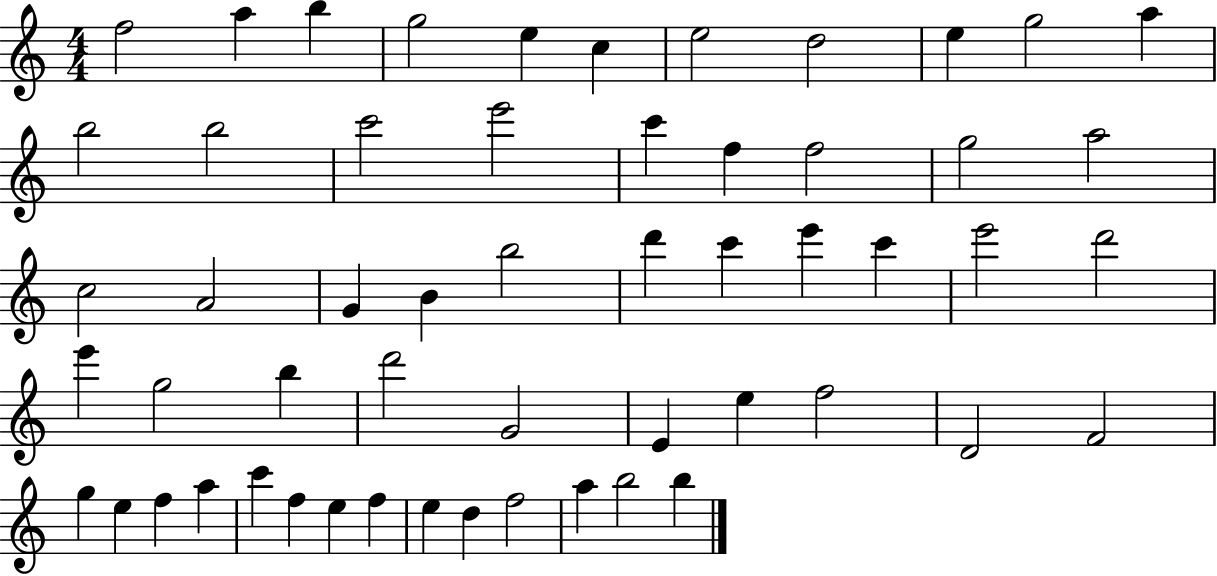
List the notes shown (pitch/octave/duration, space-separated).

F5/h A5/q B5/q G5/h E5/q C5/q E5/h D5/h E5/q G5/h A5/q B5/h B5/h C6/h E6/h C6/q F5/q F5/h G5/h A5/h C5/h A4/h G4/q B4/q B5/h D6/q C6/q E6/q C6/q E6/h D6/h E6/q G5/h B5/q D6/h G4/h E4/q E5/q F5/h D4/h F4/h G5/q E5/q F5/q A5/q C6/q F5/q E5/q F5/q E5/q D5/q F5/h A5/q B5/h B5/q